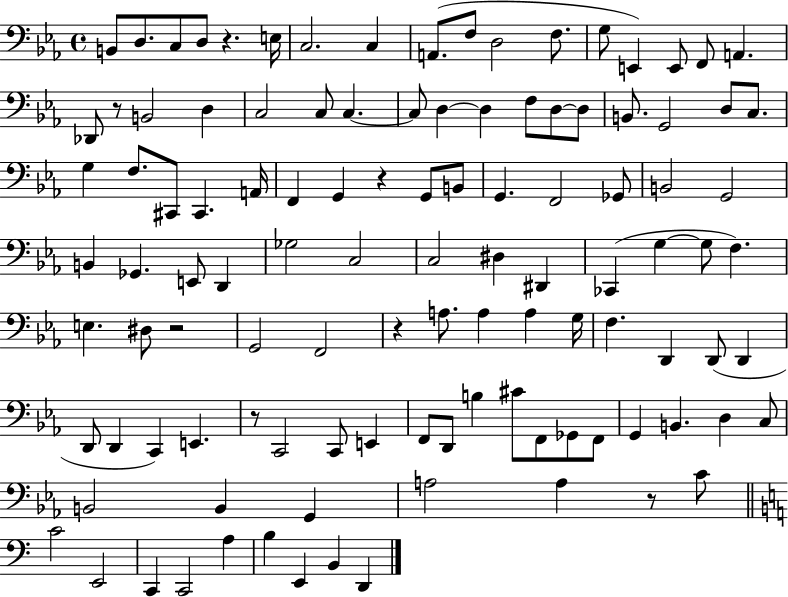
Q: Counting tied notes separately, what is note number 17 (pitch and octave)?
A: Db2